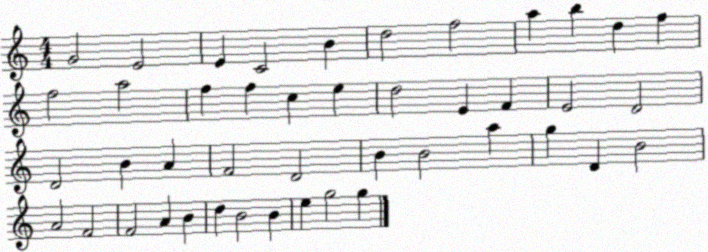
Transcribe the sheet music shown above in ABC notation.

X:1
T:
M:4/4
L:1/8
K:C
G4 E4 | E2 C4 B2 | d4 f4 | a2 b2 d2 f2 |
f4 a4 | f2 f2 c2 e2 | d4 E2 F2 | E4 D4 |
D4 B2 A2 | F4 D4 | B2 B4 a2 | g2 D2 B4 |
A4 F4 | F4 A2 B2 | d2 B4 B2 | e2 g4 g2 |]